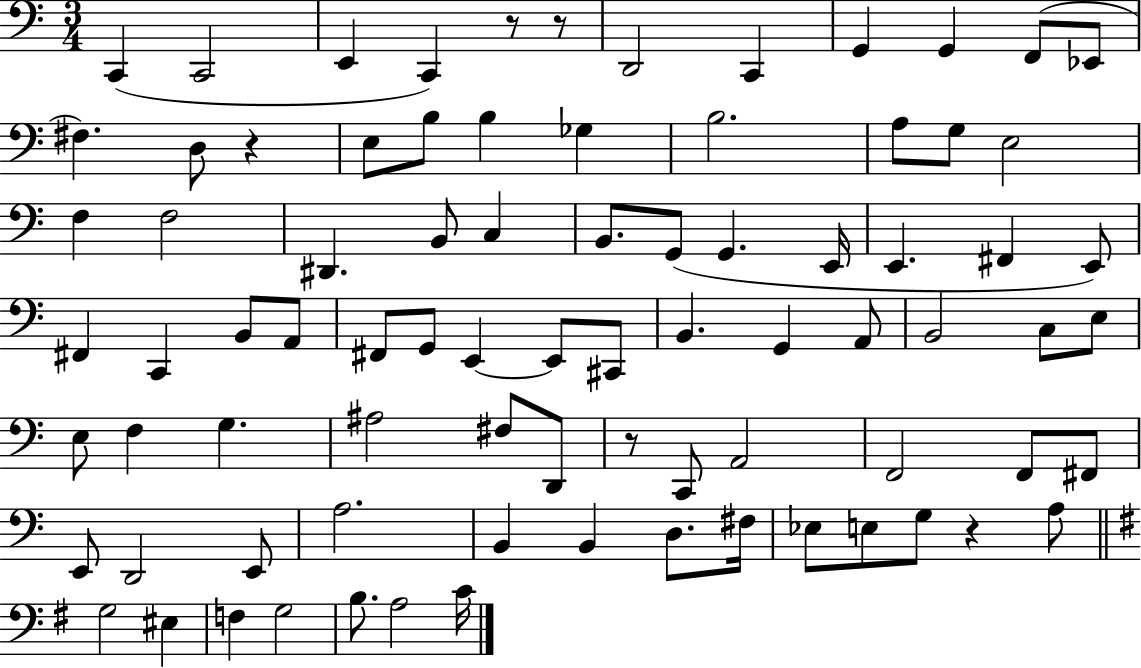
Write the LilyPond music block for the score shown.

{
  \clef bass
  \numericTimeSignature
  \time 3/4
  \key c \major
  c,4( c,2 | e,4 c,4) r8 r8 | d,2 c,4 | g,4 g,4 f,8( ees,8 | \break fis4.) d8 r4 | e8 b8 b4 ges4 | b2. | a8 g8 e2 | \break f4 f2 | dis,4. b,8 c4 | b,8. g,8( g,4. e,16 | e,4. fis,4 e,8) | \break fis,4 c,4 b,8 a,8 | fis,8 g,8 e,4~ e,8 cis,8 | b,4. g,4 a,8 | b,2 c8 e8 | \break e8 f4 g4. | ais2 fis8 d,8 | r8 c,8 a,2 | f,2 f,8 fis,8 | \break e,8 d,2 e,8 | a2. | b,4 b,4 d8. fis16 | ees8 e8 g8 r4 a8 | \break \bar "||" \break \key g \major g2 eis4 | f4 g2 | b8. a2 c'16 | \bar "|."
}